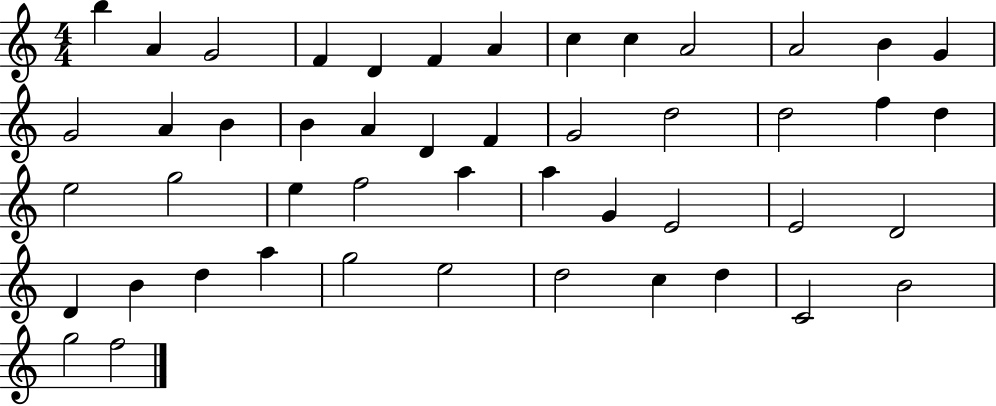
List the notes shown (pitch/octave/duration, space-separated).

B5/q A4/q G4/h F4/q D4/q F4/q A4/q C5/q C5/q A4/h A4/h B4/q G4/q G4/h A4/q B4/q B4/q A4/q D4/q F4/q G4/h D5/h D5/h F5/q D5/q E5/h G5/h E5/q F5/h A5/q A5/q G4/q E4/h E4/h D4/h D4/q B4/q D5/q A5/q G5/h E5/h D5/h C5/q D5/q C4/h B4/h G5/h F5/h